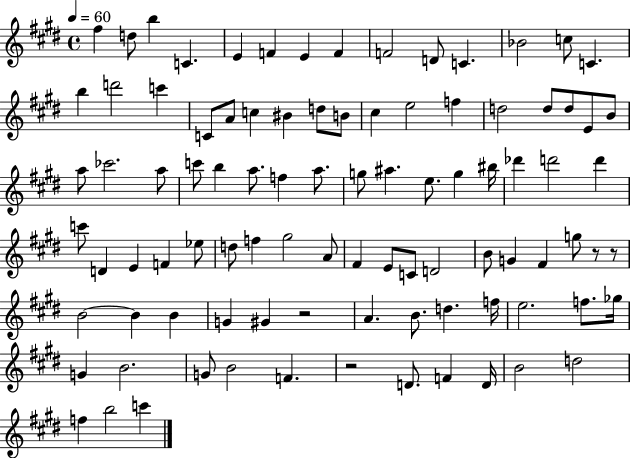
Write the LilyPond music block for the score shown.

{
  \clef treble
  \time 4/4
  \defaultTimeSignature
  \key e \major
  \tempo 4 = 60
  fis''4 d''8 b''4 c'4. | e'4 f'4 e'4 f'4 | f'2 d'8 c'4. | bes'2 c''8 c'4. | \break b''4 d'''2 c'''4 | c'8 a'8 c''4 bis'4 d''8 b'8 | cis''4 e''2 f''4 | d''2 d''8 d''8 e'8 b'8 | \break a''8 ces'''2. a''8 | c'''8 b''4 a''8. f''4 a''8. | g''8 ais''4. e''8. g''4 bis''16 | des'''4 d'''2 d'''4 | \break c'''8 d'4 e'4 f'4 ees''8 | d''8 f''4 gis''2 a'8 | fis'4 e'8 c'8 d'2 | b'8 g'4 fis'4 g''8 r8 r8 | \break b'2~ b'4 b'4 | g'4 gis'4 r2 | a'4. b'8. d''4. f''16 | e''2. f''8. ges''16 | \break g'4 b'2. | g'8 b'2 f'4. | r2 d'8. f'4 d'16 | b'2 d''2 | \break f''4 b''2 c'''4 | \bar "|."
}